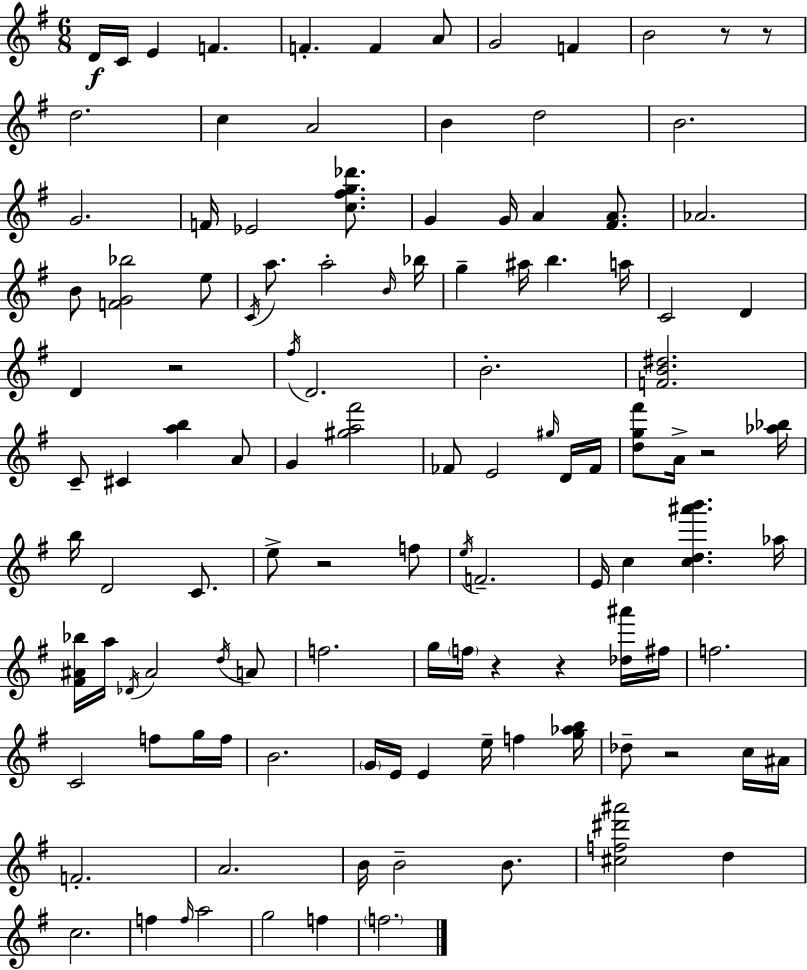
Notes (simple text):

D4/s C4/s E4/q F4/q. F4/q. F4/q A4/e G4/h F4/q B4/h R/e R/e D5/h. C5/q A4/h B4/q D5/h B4/h. G4/h. F4/s Eb4/h [C5,F#5,G5,Db6]/e. G4/q G4/s A4/q [F#4,A4]/e. Ab4/h. B4/e [F4,G4,Bb5]/h E5/e {C4/s} A5/e. A5/h {B4/s} Bb5/s G5/q A#5/s B5/q. A5/s C4/h D4/q D4/q R/h {F#5/s} D4/h. B4/h. [F4,B4,D#5]/h. C4/e C#4/q [A5,B5]/q A4/e G4/q [G#5,A5,F#6]/h Fb4/e E4/h {G#5/s} D4/s Fb4/s [D5,G5,F#6]/e A4/s R/h [Ab5,Bb5]/s B5/s D4/h C4/e. E5/e R/h F5/e {E5/s} F4/h. E4/s C5/q [C5,D5,A#6,B6]/q. Ab5/s [F#4,A#4,Bb5]/s A5/s {Db4/s} A#4/h {D5/s} A4/e F5/h. G5/s F5/s R/q R/q [Db5,A#6]/s F#5/s F5/h. C4/h F5/e G5/s F5/s B4/h. G4/s E4/s E4/q E5/s F5/q [G5,Ab5,B5]/s Db5/e R/h C5/s A#4/s F4/h. A4/h. B4/s B4/h B4/e. [C#5,F5,D#6,A#6]/h D5/q C5/h. F5/q {F5/s} A5/h G5/h F5/q F5/h.